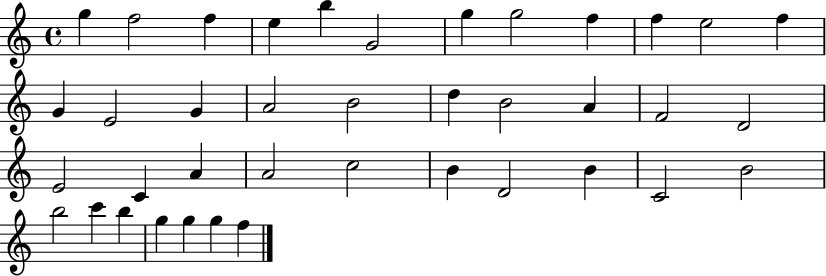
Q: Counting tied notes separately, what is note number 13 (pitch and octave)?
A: G4